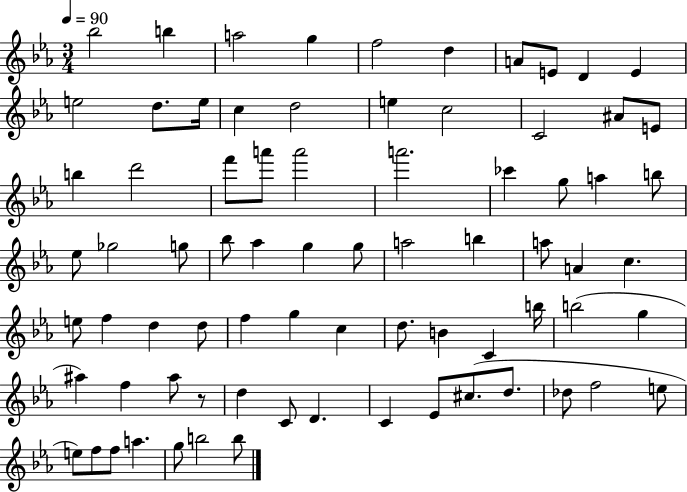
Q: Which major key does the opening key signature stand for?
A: Eb major